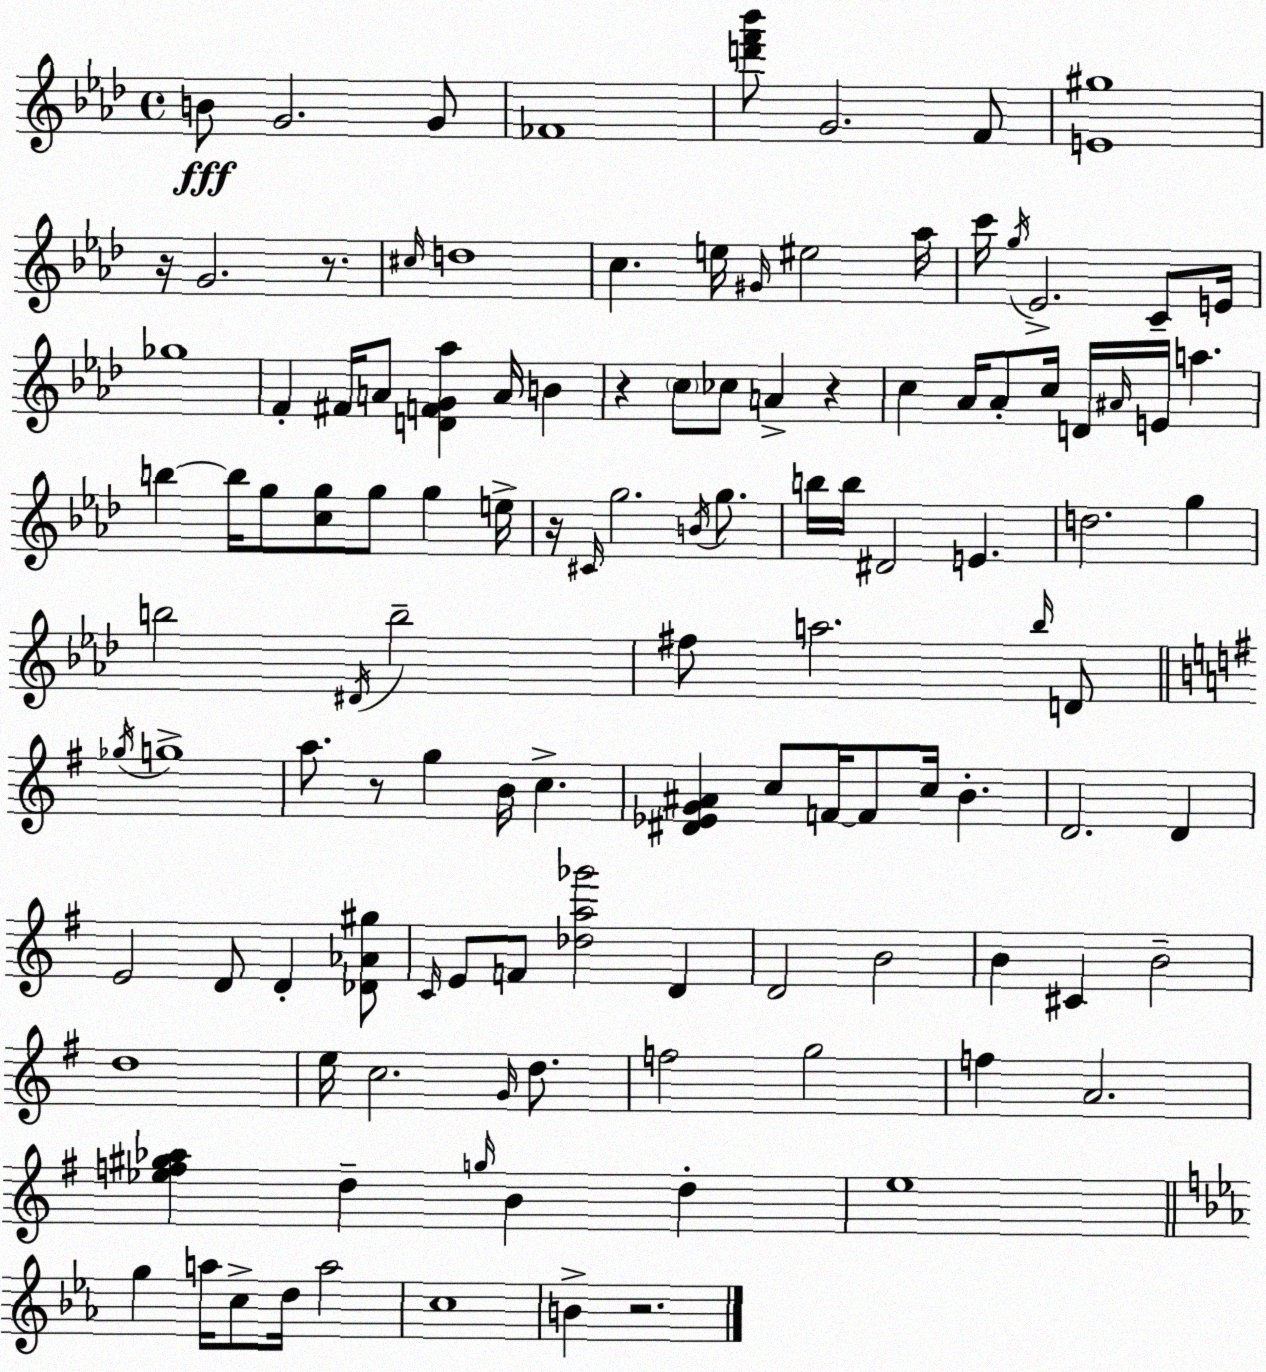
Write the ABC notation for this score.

X:1
T:
M:C
L:1/8
K:Fm
!fff!=B G6 G | _F8 | [=d'f'b'] G6 F | [=E^g]8 |
z/2 G6 z3/2 | {^c/2} =d8 | c3 =e/2 {^G/2} ^e4 a/2 | c'/2 {/g/2} !accent!E6 !tenuto!C =E/2 |
_g8 | .F2 ^F/2 =A [=D=FG_a]2 =A/2 =B2 | z2 c _c !accent!=A2 z2 | c2 A/2 .A c/2 =D/2 {^A/2} =E/2 =a3 |
=b2- =b/2 g [cg] g g2 !accent!=e/2 | z/2 {^C/2} g6 {/=B/2} g3/2 | =b/2 =b/2 ^D4 =E3 | =d6 g2 |
=b4 {/^D/2} !tenuto!=b4 | ^f =a6 {b/2} =D ||
K:Em
{/_g/2} !accent!=g8 | a3/2 z g2 B/2 !accent!c3 | [^D_EG^A]2 c =F/2- =F c/2 .B3 | D6 D2 |
E4 D .D2 [_D_A^g] | {C/2} E =F [_da_g']4 =D2 | D4 B4 | B2 ^C2 !tenuto!B4 |
d8 | e/2 c6 {G/2} d3/2 | =f4 g4 | =f2 A6 |
[_e=f^g_a]2 !tenuto!d2 {=g/2} B2 .d2 | e8 ||
K:Eb
g2 =a/2 !accent!c d/2 =a4 | c8 | !accent!=B2 z6 |]